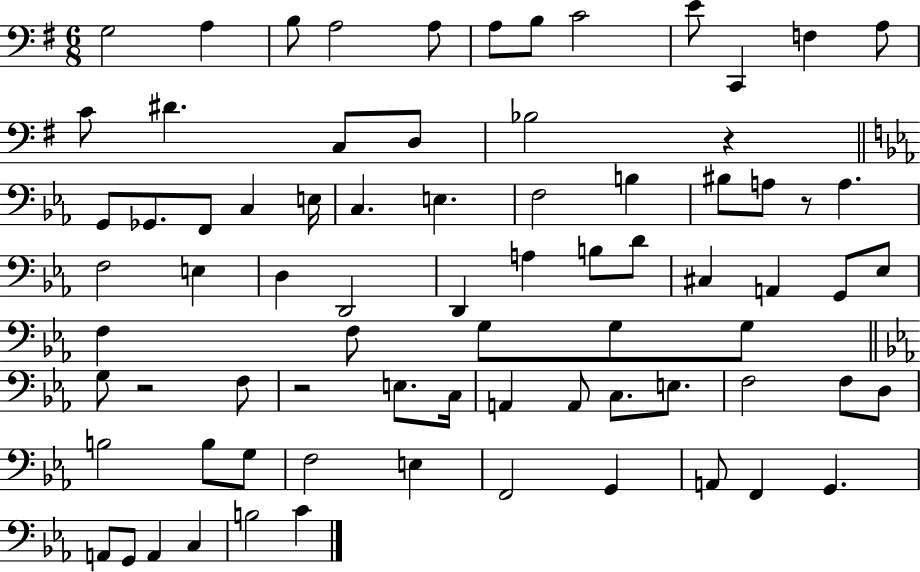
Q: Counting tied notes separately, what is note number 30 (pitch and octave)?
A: F3